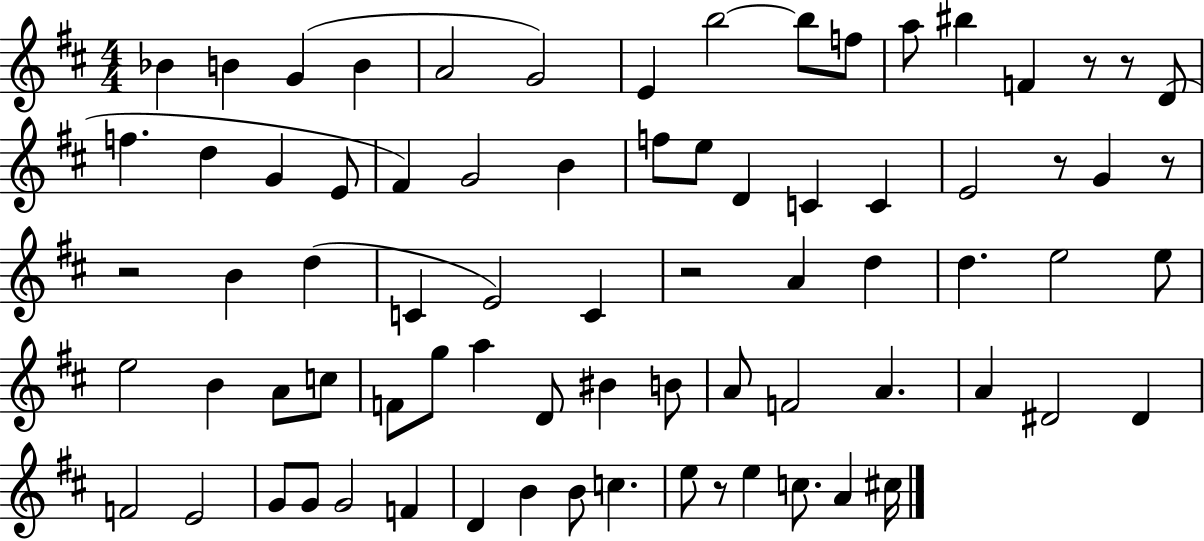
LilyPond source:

{
  \clef treble
  \numericTimeSignature
  \time 4/4
  \key d \major
  bes'4 b'4 g'4( b'4 | a'2 g'2) | e'4 b''2~ b''8 f''8 | a''8 bis''4 f'4 r8 r8 d'8( | \break f''4. d''4 g'4 e'8 | fis'4) g'2 b'4 | f''8 e''8 d'4 c'4 c'4 | e'2 r8 g'4 r8 | \break r2 b'4 d''4( | c'4 e'2) c'4 | r2 a'4 d''4 | d''4. e''2 e''8 | \break e''2 b'4 a'8 c''8 | f'8 g''8 a''4 d'8 bis'4 b'8 | a'8 f'2 a'4. | a'4 dis'2 dis'4 | \break f'2 e'2 | g'8 g'8 g'2 f'4 | d'4 b'4 b'8 c''4. | e''8 r8 e''4 c''8. a'4 cis''16 | \break \bar "|."
}